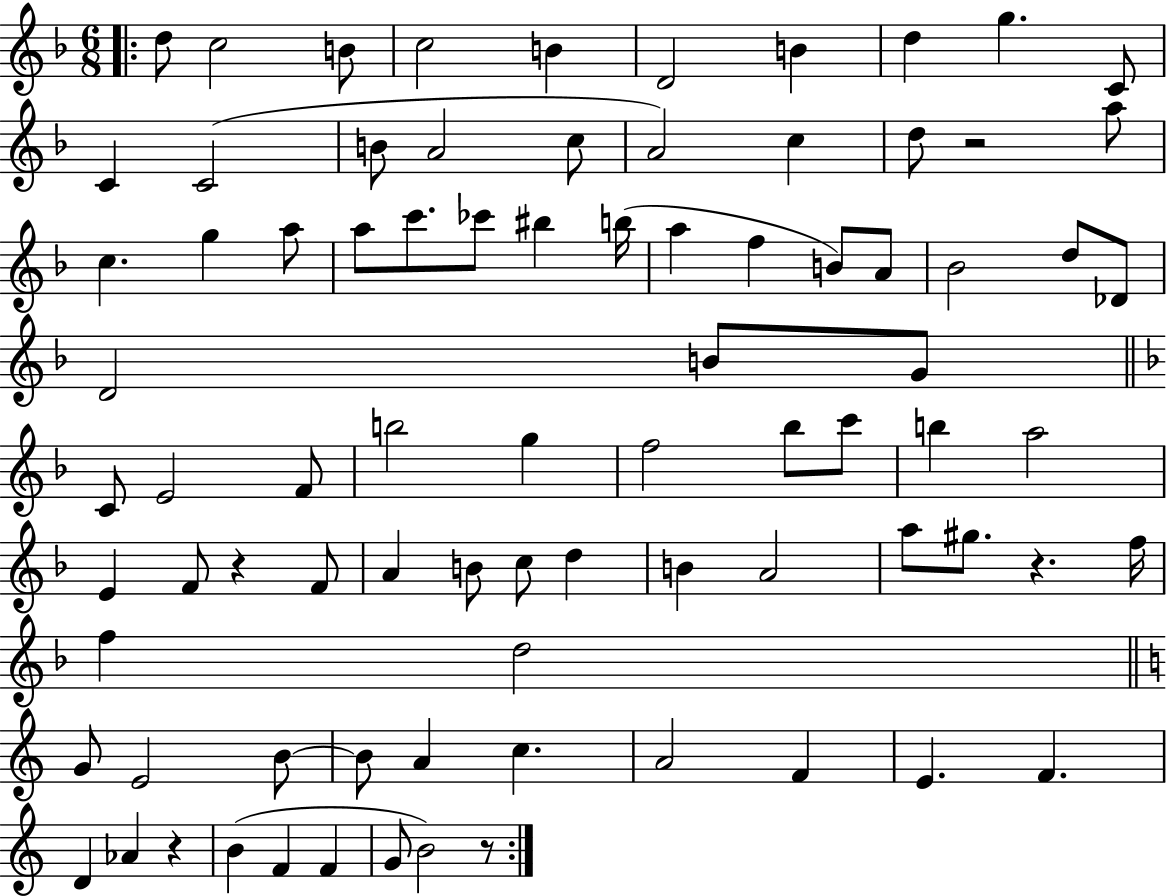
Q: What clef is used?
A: treble